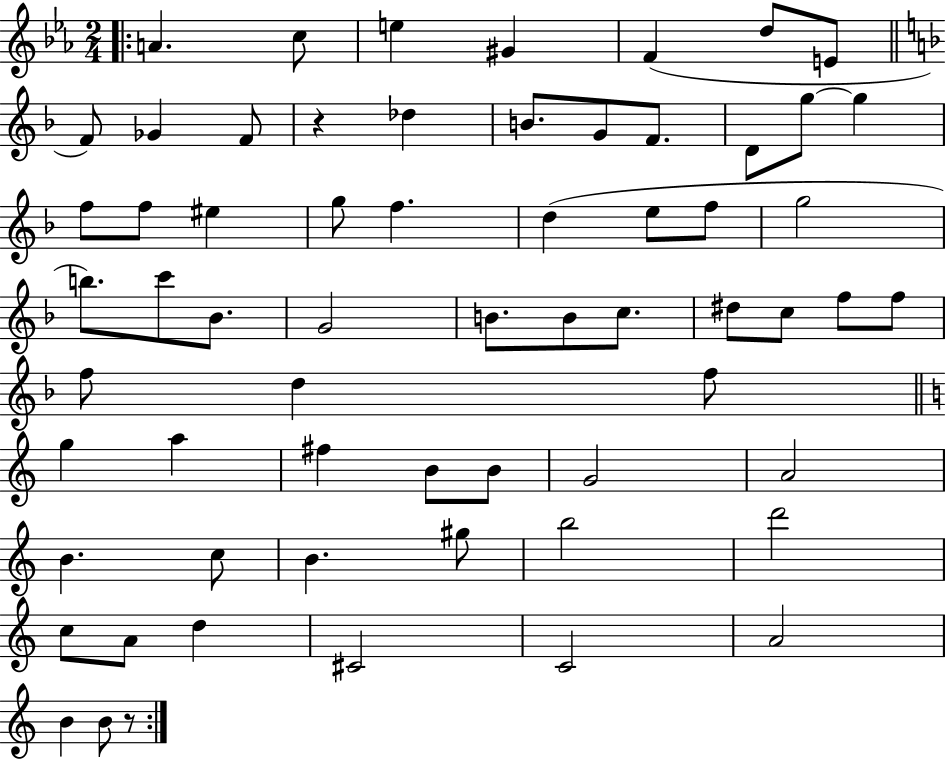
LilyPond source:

{
  \clef treble
  \numericTimeSignature
  \time 2/4
  \key ees \major
  \repeat volta 2 { \bar ".|:" a'4. c''8 | e''4 gis'4 | f'4( d''8 e'8 | \bar "||" \break \key d \minor f'8) ges'4 f'8 | r4 des''4 | b'8. g'8 f'8. | d'8 g''8~ g''4 | \break f''8 f''8 eis''4 | g''8 f''4. | d''4( e''8 f''8 | g''2 | \break b''8.) c'''8 bes'8. | g'2 | b'8. b'8 c''8. | dis''8 c''8 f''8 f''8 | \break f''8 d''4 f''8 | \bar "||" \break \key a \minor g''4 a''4 | fis''4 b'8 b'8 | g'2 | a'2 | \break b'4. c''8 | b'4. gis''8 | b''2 | d'''2 | \break c''8 a'8 d''4 | cis'2 | c'2 | a'2 | \break b'4 b'8 r8 | }
}